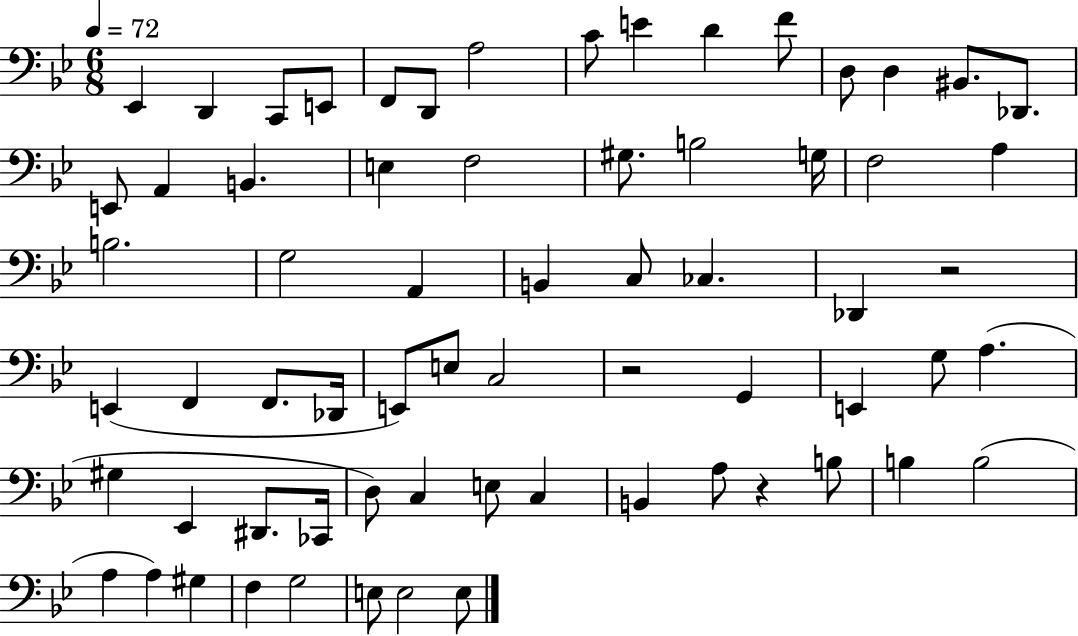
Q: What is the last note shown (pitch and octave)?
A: E3